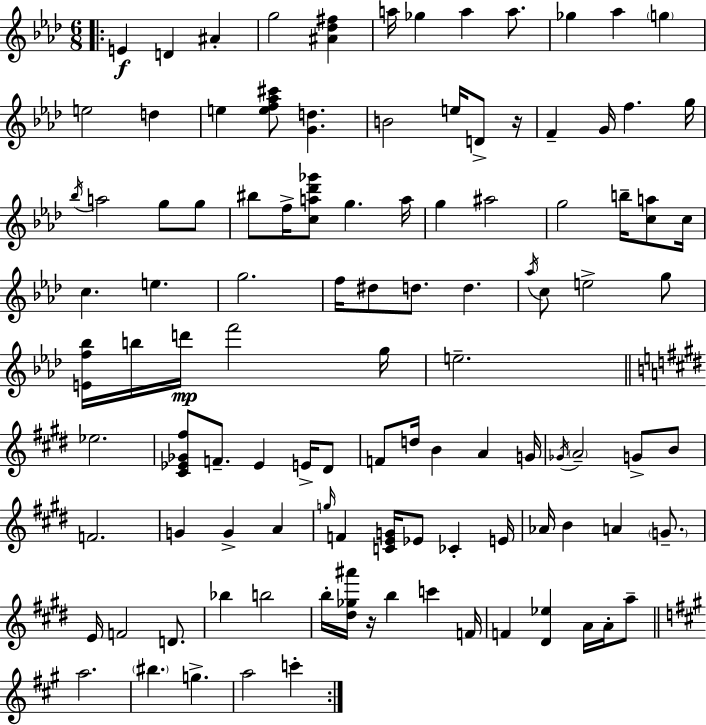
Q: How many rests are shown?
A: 2